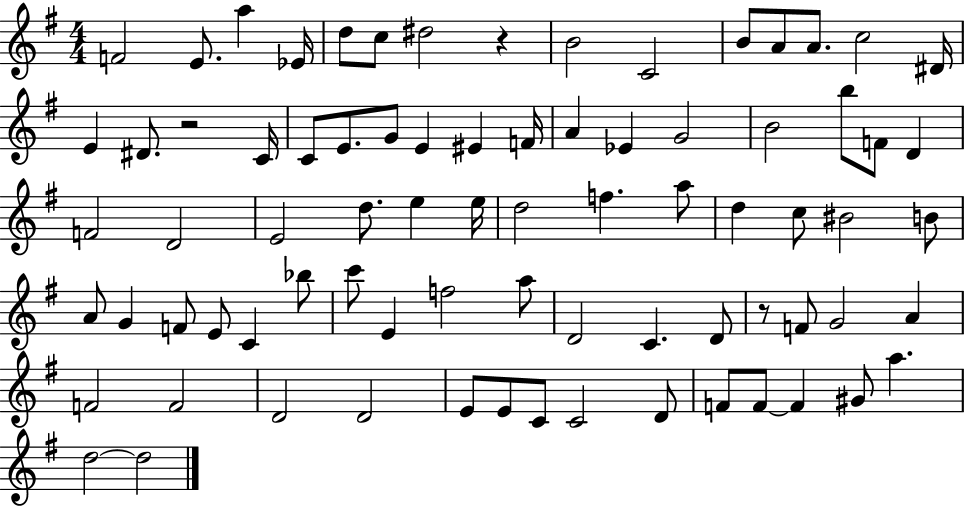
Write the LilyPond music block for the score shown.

{
  \clef treble
  \numericTimeSignature
  \time 4/4
  \key g \major
  f'2 e'8. a''4 ees'16 | d''8 c''8 dis''2 r4 | b'2 c'2 | b'8 a'8 a'8. c''2 dis'16 | \break e'4 dis'8. r2 c'16 | c'8 e'8. g'8 e'4 eis'4 f'16 | a'4 ees'4 g'2 | b'2 b''8 f'8 d'4 | \break f'2 d'2 | e'2 d''8. e''4 e''16 | d''2 f''4. a''8 | d''4 c''8 bis'2 b'8 | \break a'8 g'4 f'8 e'8 c'4 bes''8 | c'''8 e'4 f''2 a''8 | d'2 c'4. d'8 | r8 f'8 g'2 a'4 | \break f'2 f'2 | d'2 d'2 | e'8 e'8 c'8 c'2 d'8 | f'8 f'8~ f'4 gis'8 a''4. | \break d''2~ d''2 | \bar "|."
}